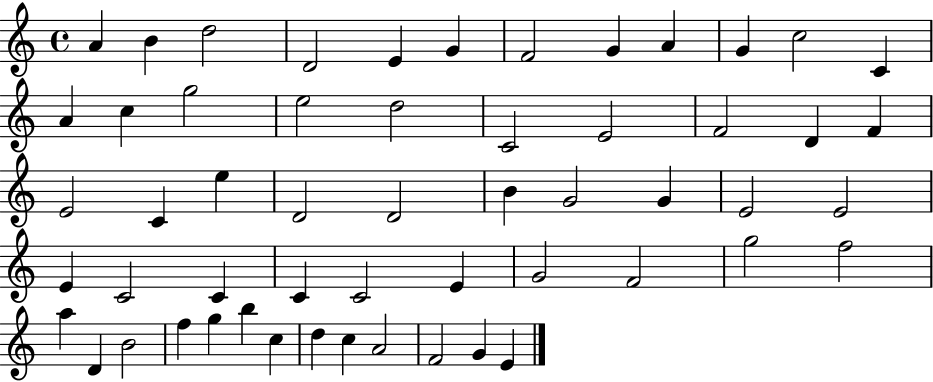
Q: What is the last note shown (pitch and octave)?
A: E4